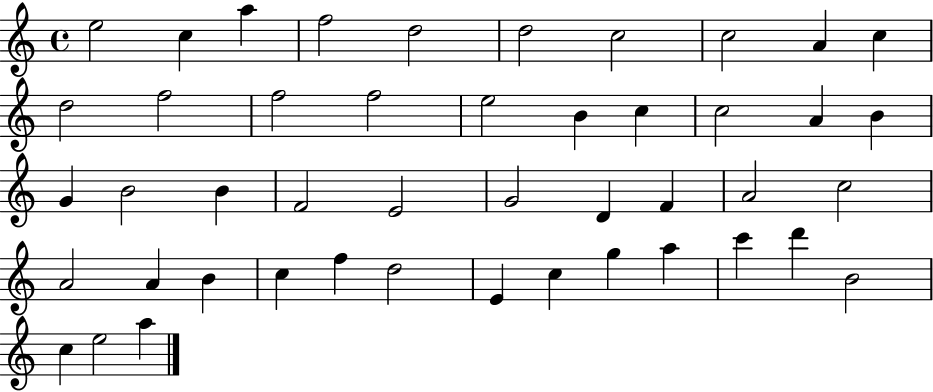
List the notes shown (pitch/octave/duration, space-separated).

E5/h C5/q A5/q F5/h D5/h D5/h C5/h C5/h A4/q C5/q D5/h F5/h F5/h F5/h E5/h B4/q C5/q C5/h A4/q B4/q G4/q B4/h B4/q F4/h E4/h G4/h D4/q F4/q A4/h C5/h A4/h A4/q B4/q C5/q F5/q D5/h E4/q C5/q G5/q A5/q C6/q D6/q B4/h C5/q E5/h A5/q